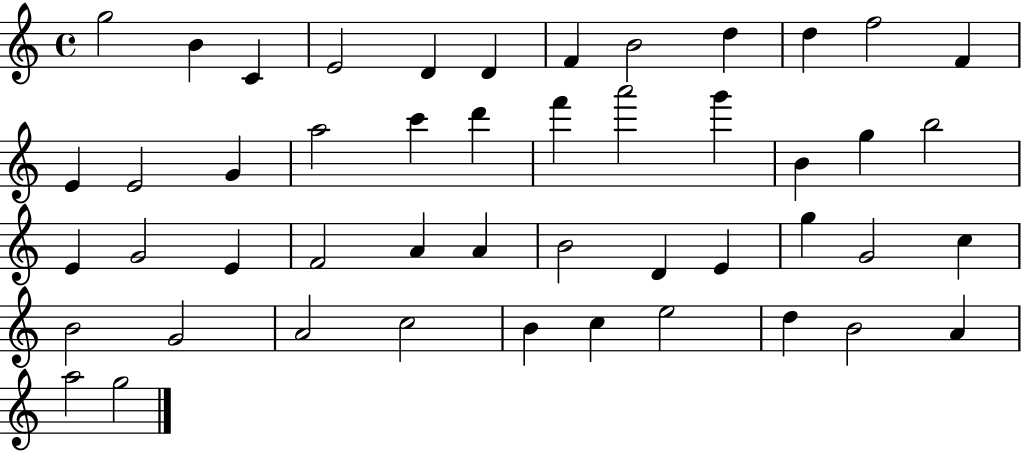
G5/h B4/q C4/q E4/h D4/q D4/q F4/q B4/h D5/q D5/q F5/h F4/q E4/q E4/h G4/q A5/h C6/q D6/q F6/q A6/h G6/q B4/q G5/q B5/h E4/q G4/h E4/q F4/h A4/q A4/q B4/h D4/q E4/q G5/q G4/h C5/q B4/h G4/h A4/h C5/h B4/q C5/q E5/h D5/q B4/h A4/q A5/h G5/h